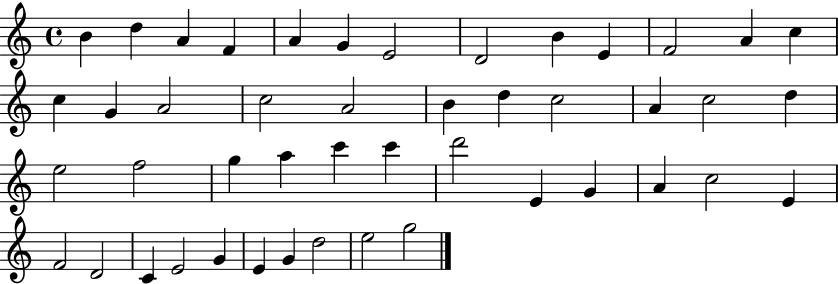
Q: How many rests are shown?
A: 0